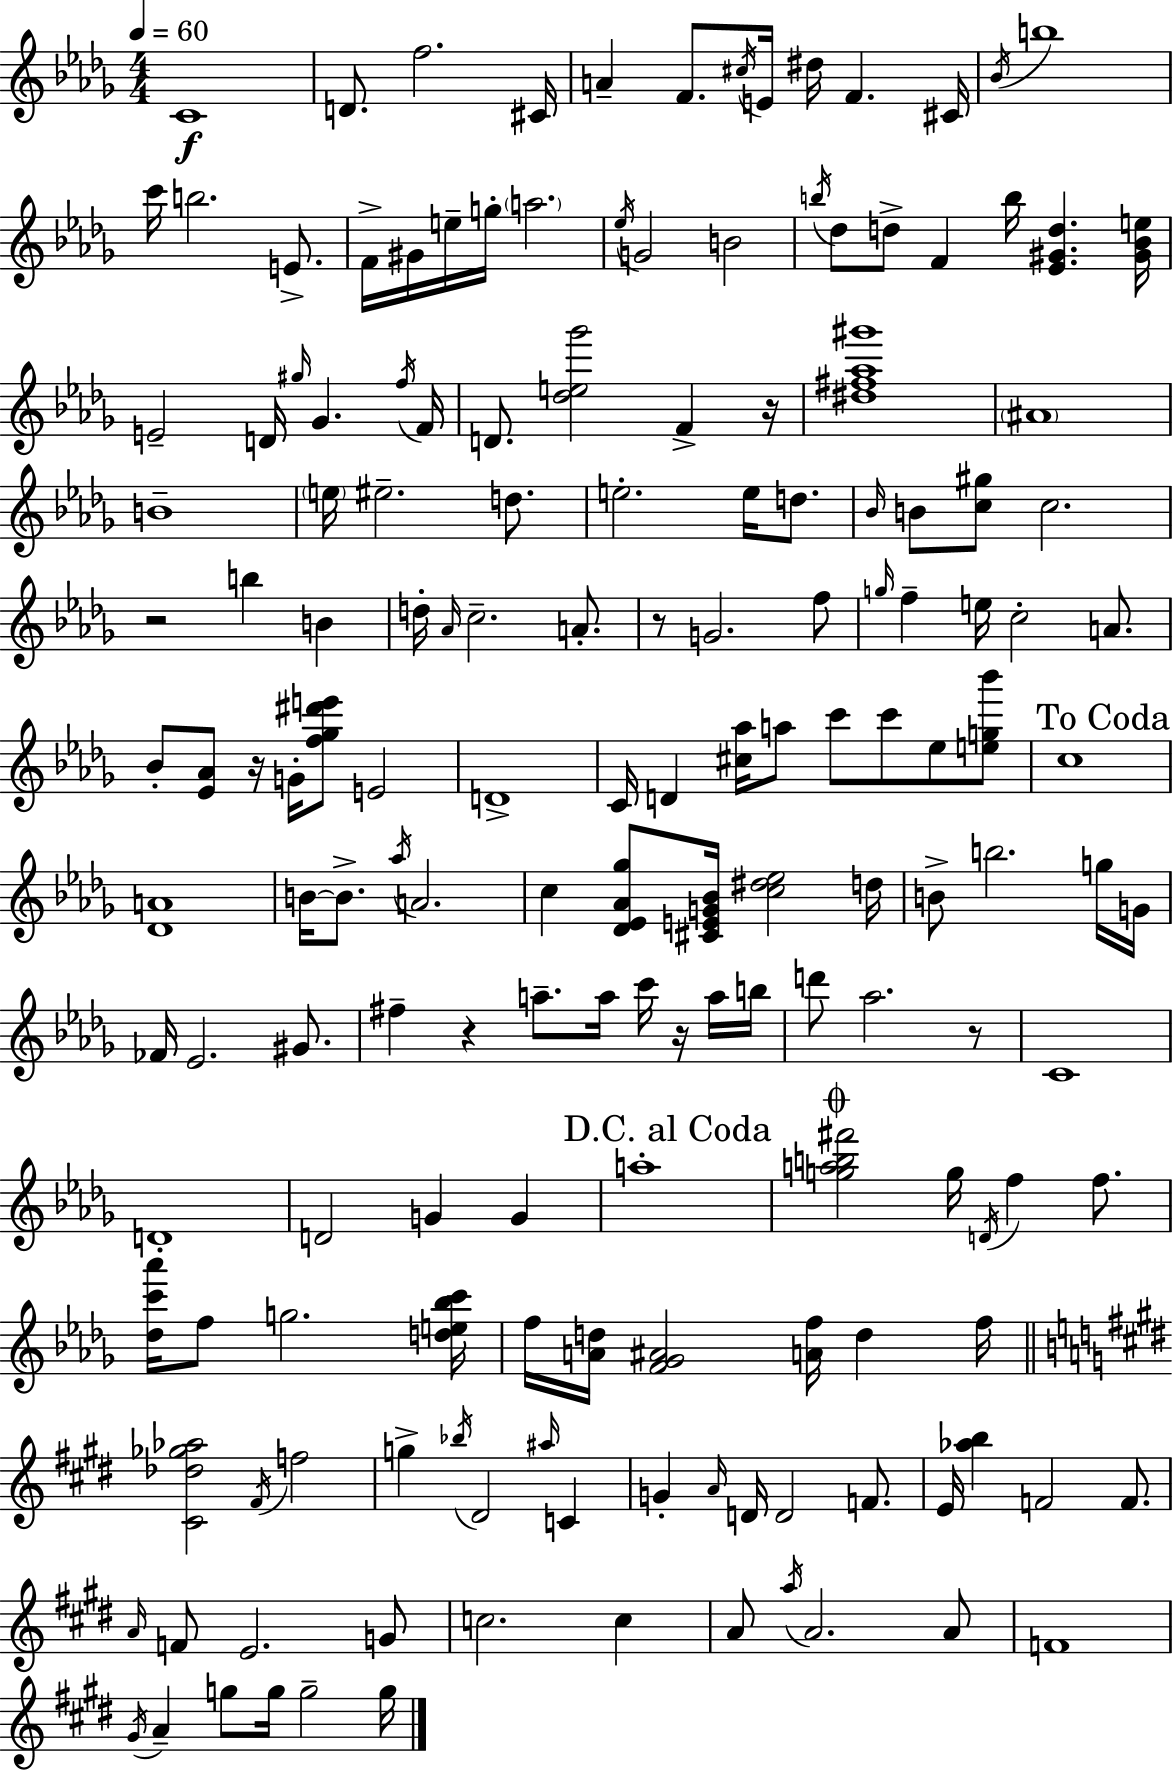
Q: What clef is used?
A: treble